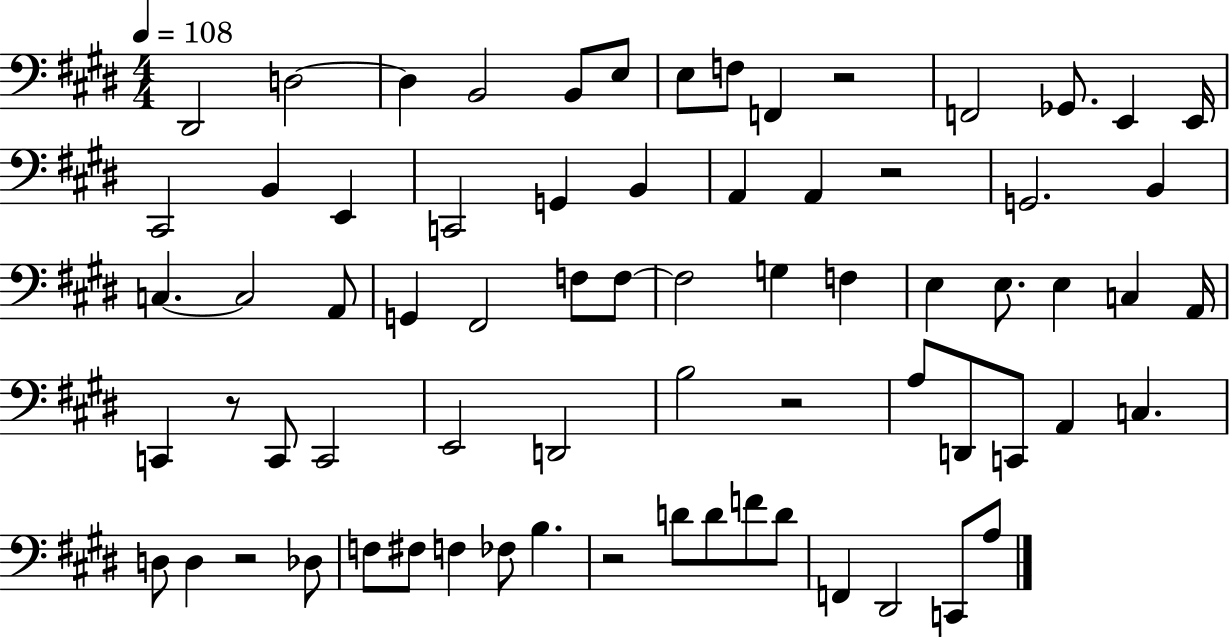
D#2/h D3/h D3/q B2/h B2/e E3/e E3/e F3/e F2/q R/h F2/h Gb2/e. E2/q E2/s C#2/h B2/q E2/q C2/h G2/q B2/q A2/q A2/q R/h G2/h. B2/q C3/q. C3/h A2/e G2/q F#2/h F3/e F3/e F3/h G3/q F3/q E3/q E3/e. E3/q C3/q A2/s C2/q R/e C2/e C2/h E2/h D2/h B3/h R/h A3/e D2/e C2/e A2/q C3/q. D3/e D3/q R/h Db3/e F3/e F#3/e F3/q Fb3/e B3/q. R/h D4/e D4/e F4/e D4/e F2/q D#2/h C2/e A3/e